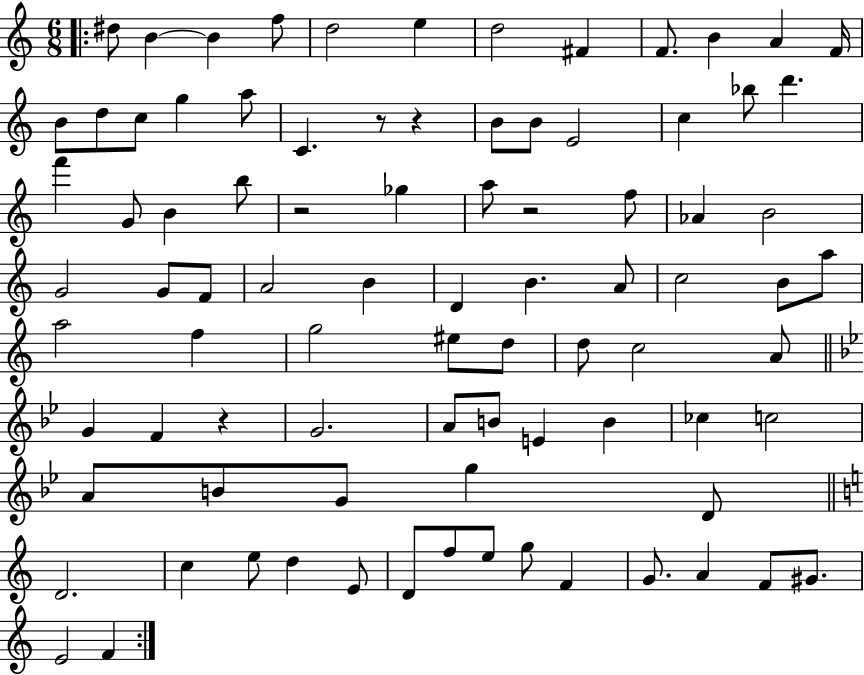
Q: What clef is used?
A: treble